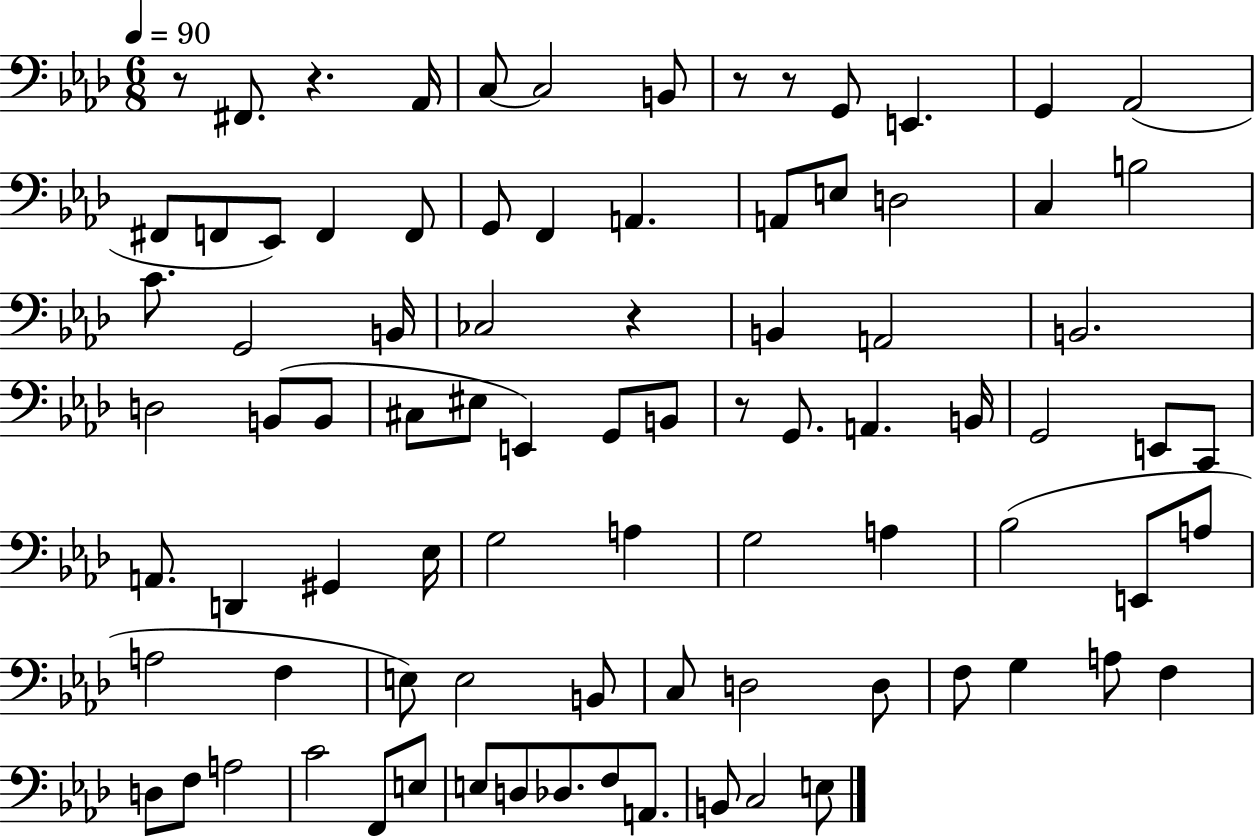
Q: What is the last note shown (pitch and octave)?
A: E3